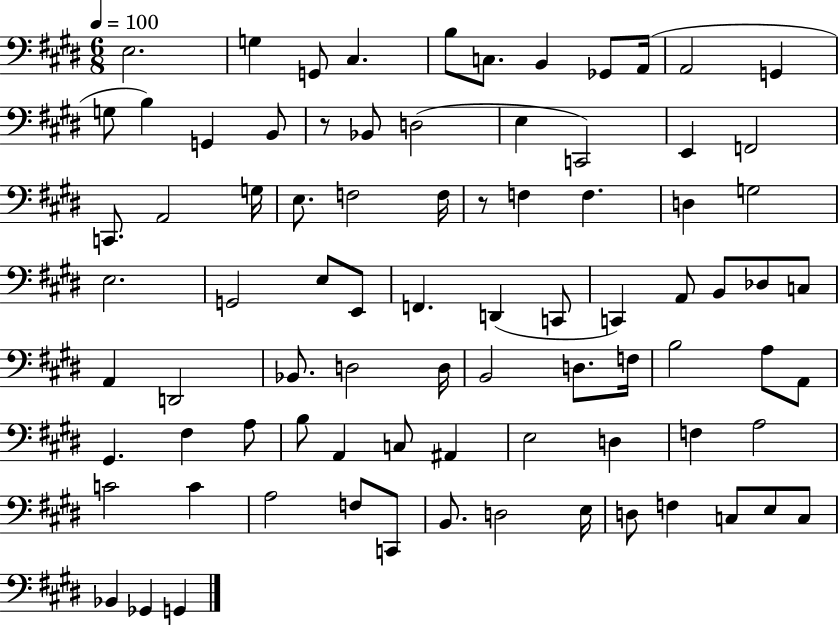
{
  \clef bass
  \numericTimeSignature
  \time 6/8
  \key e \major
  \tempo 4 = 100
  e2. | g4 g,8 cis4. | b8 c8. b,4 ges,8 a,16( | a,2 g,4 | \break g8 b4) g,4 b,8 | r8 bes,8 d2( | e4 c,2) | e,4 f,2 | \break c,8. a,2 g16 | e8. f2 f16 | r8 f4 f4. | d4 g2 | \break e2. | g,2 e8 e,8 | f,4. d,4( c,8 | c,4) a,8 b,8 des8 c8 | \break a,4 d,2 | bes,8. d2 d16 | b,2 d8. f16 | b2 a8 a,8 | \break gis,4. fis4 a8 | b8 a,4 c8 ais,4 | e2 d4 | f4 a2 | \break c'2 c'4 | a2 f8 c,8 | b,8. d2 e16 | d8 f4 c8 e8 c8 | \break bes,4 ges,4 g,4 | \bar "|."
}